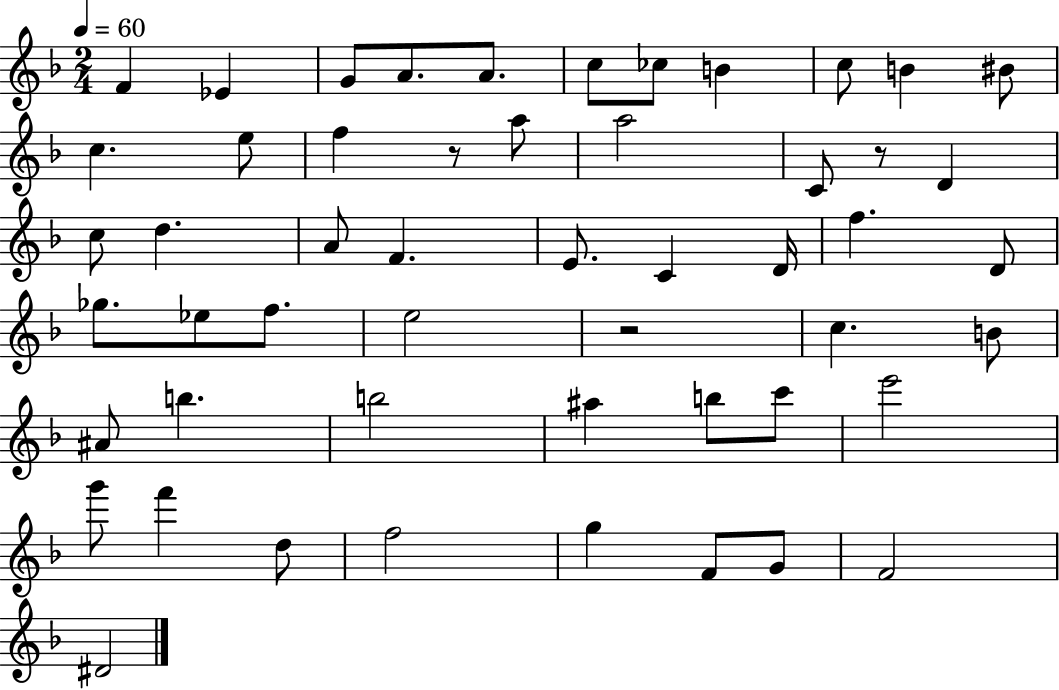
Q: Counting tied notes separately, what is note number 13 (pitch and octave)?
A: E5